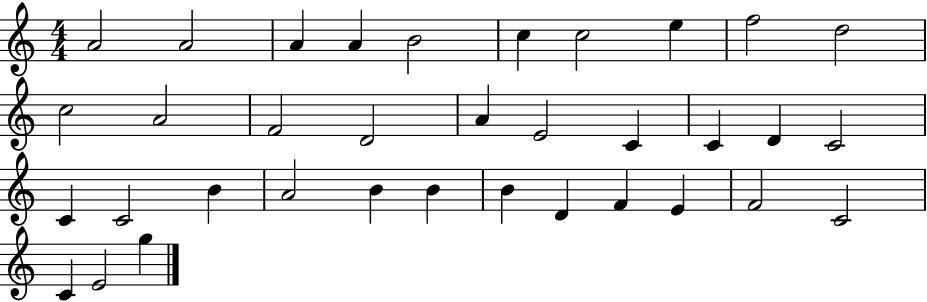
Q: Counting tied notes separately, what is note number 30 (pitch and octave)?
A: E4